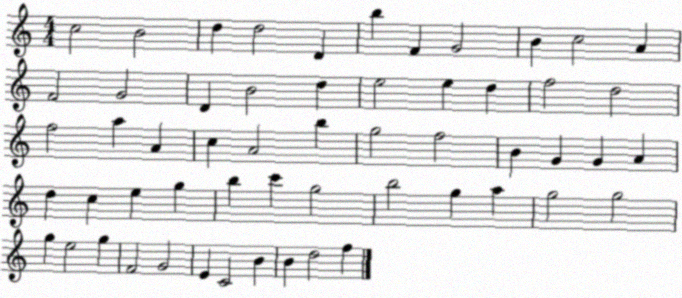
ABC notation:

X:1
T:
M:4/4
L:1/8
K:C
c4 B4 | d2 d4 D2 | b2 F2 G4 | B2 c4 A2 |
F4 G4 | D2 B4 d2 | e4 e2 d2 | f4 d4 |
f4 a2 A2 | c2 A4 b2 | g4 f4 | B2 G2 G2 A2 |
d2 c2 e2 g2 | b2 c'2 g4 | b4 g2 a2 | g4 g4 |
g2 e4 g2 | F4 G4 | E2 C4 B2 | B2 d4 f2 |]